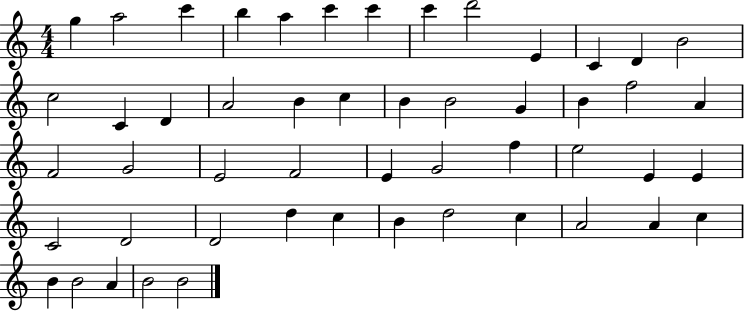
G5/q A5/h C6/q B5/q A5/q C6/q C6/q C6/q D6/h E4/q C4/q D4/q B4/h C5/h C4/q D4/q A4/h B4/q C5/q B4/q B4/h G4/q B4/q F5/h A4/q F4/h G4/h E4/h F4/h E4/q G4/h F5/q E5/h E4/q E4/q C4/h D4/h D4/h D5/q C5/q B4/q D5/h C5/q A4/h A4/q C5/q B4/q B4/h A4/q B4/h B4/h